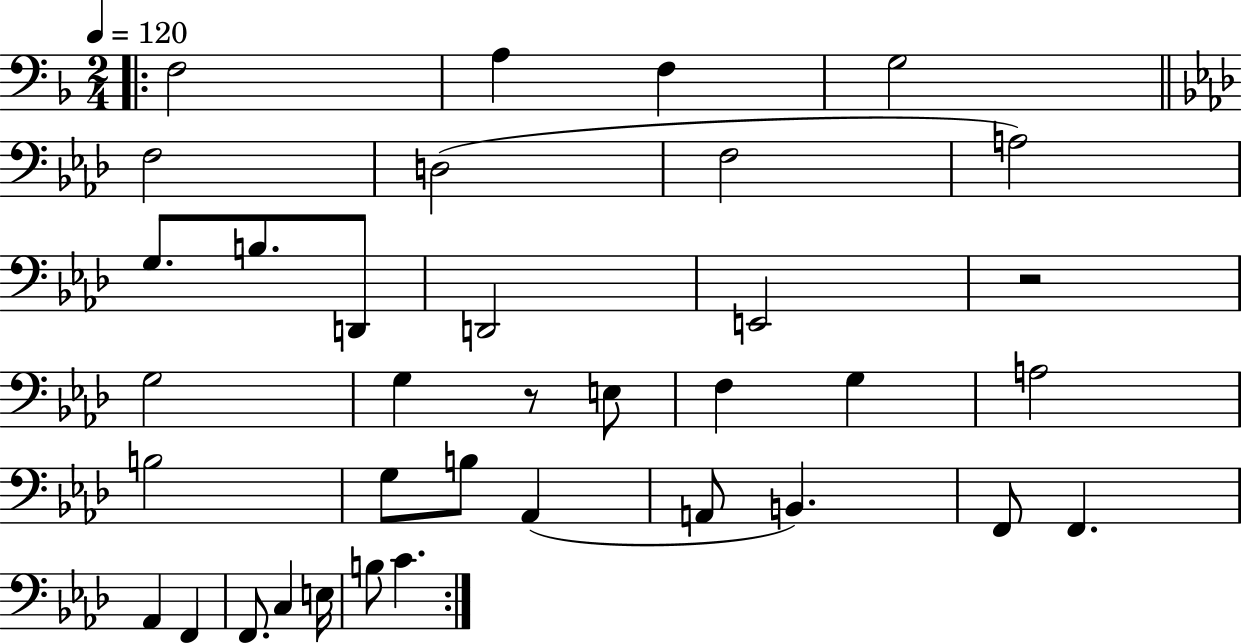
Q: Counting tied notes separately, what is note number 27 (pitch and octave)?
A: F2